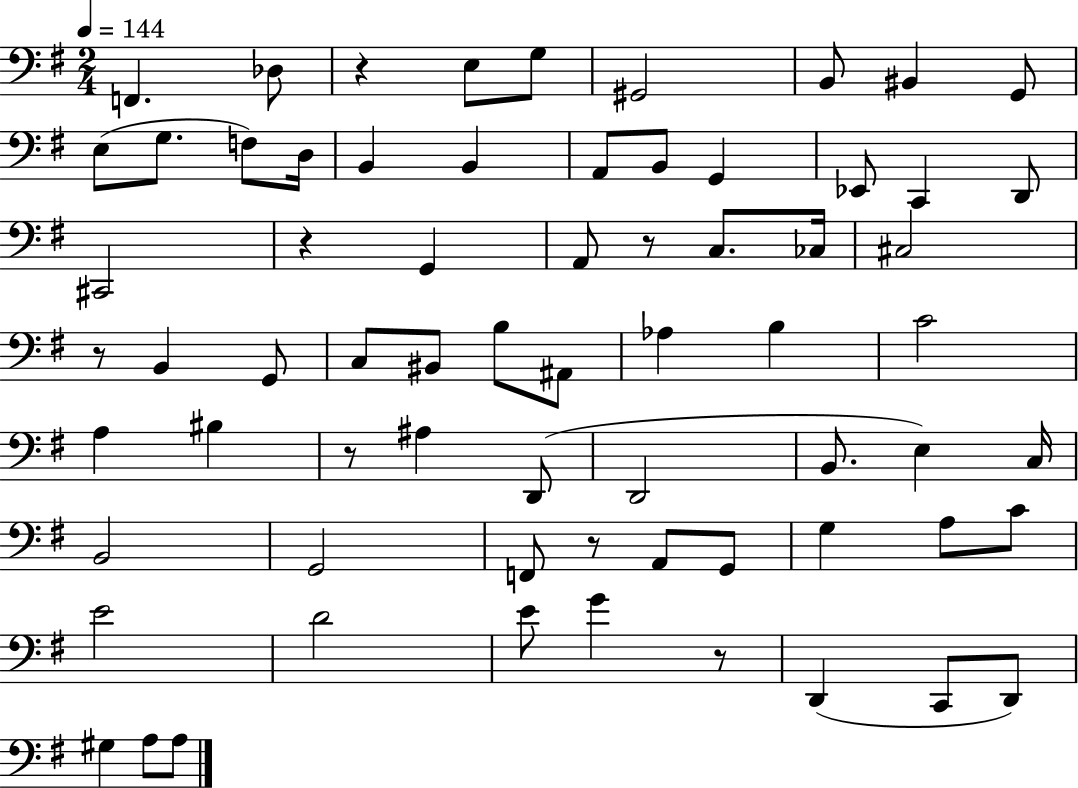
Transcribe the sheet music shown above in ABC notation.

X:1
T:
M:2/4
L:1/8
Q:1/4=144
K:G clef=bass
=F,,3 _D, | z2 E, G, | ^G,,4 | B,, ^B,,2 G,, |
(E, G,3/2 =F,) D,/2 | B,,2 B,,2 | A,, B,, G,,2 | _E,, C,,2 D,, |
^C,,4 | z2 G,,2 | A,, z C,3/2 _C,/2 | ^C,4 |
z B,,2 G,, | C, ^B,, =B, ^A,, | _A,2 B,2 | C4 |
A,2 ^B,2 | z ^A,2 (D,, | D,,4 | B,,3/2 E,2) C,/2 |
B,,4 | G,,4 | =F,, z A,, G,, | G,2 A, C |
E4 | D4 | E G2 z | (D,,2 C,, D,,) |
^G,2 A, A, |]